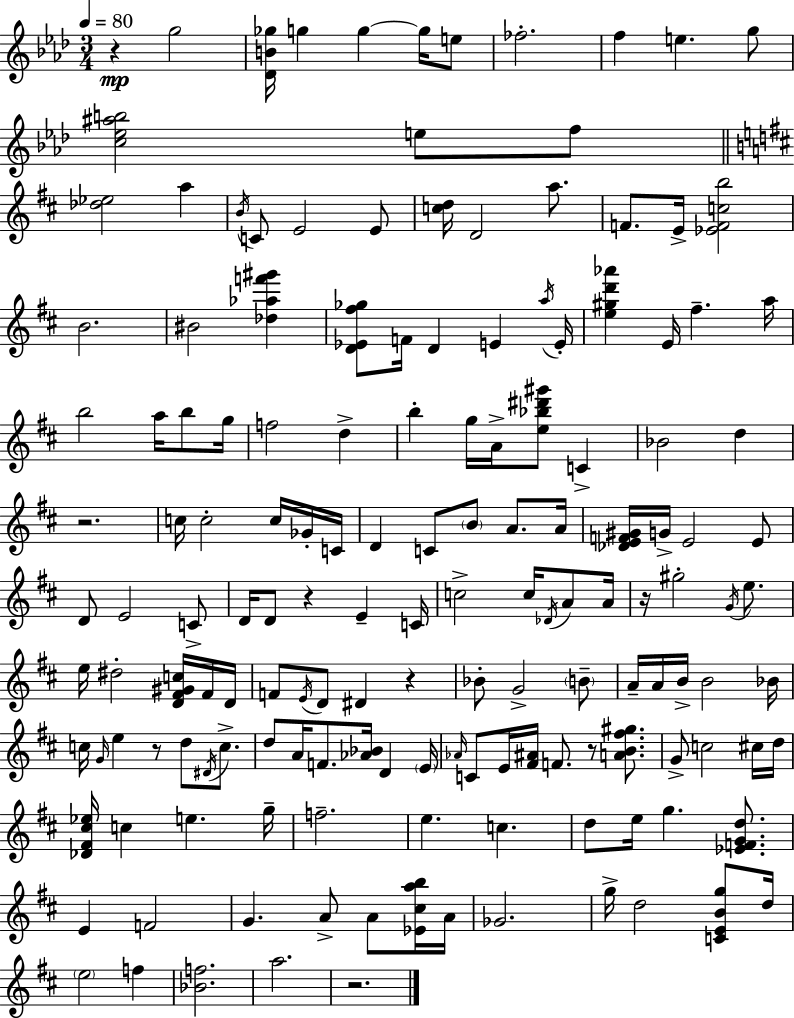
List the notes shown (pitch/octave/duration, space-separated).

R/q G5/h [Db4,B4,Gb5]/s G5/q G5/q G5/s E5/e Fb5/h. F5/q E5/q. G5/e [C5,Eb5,A#5,B5]/h E5/e F5/e [Db5,Eb5]/h A5/q {B4/s} C4/e E4/h E4/e [C5,D5]/s D4/h A5/e. F4/e. E4/s [Eb4,F4,C5,B5]/h B4/h. B#4/h [Db5,Ab5,F6,G#6]/q [D4,Eb4,F#5,Gb5]/e F4/s D4/q E4/q {A5/s} E4/s [E5,G#5,D6,Ab6]/q E4/s F#5/q. A5/s B5/h A5/s B5/e G5/s F5/h D5/q B5/q G5/s A4/s [E5,Bb5,D#6,G#6]/e C4/q Bb4/h D5/q R/h. C5/s C5/h C5/s Gb4/s C4/s D4/q C4/e B4/e A4/e. A4/s [Db4,E4,F4,G#4]/s G4/s E4/h E4/e D4/e E4/h C4/e D4/s D4/e R/q E4/q C4/s C5/h C5/s {Db4/s} A4/e A4/s R/s G#5/h {G4/s} E5/e. E5/s D#5/h [D4,F#4,G#4,C5]/s F#4/s D4/s F4/e {E4/s} D4/e D#4/q R/q Bb4/e G4/h B4/e A4/s A4/s B4/s B4/h Bb4/s C5/s {G4/s} E5/q R/e D5/e {D#4/s} C5/e. D5/e A4/s F4/e. [Ab4,Bb4]/s D4/q E4/s {Ab4/s} C4/e E4/s [F#4,A#4]/s F4/e. R/e [A4,B4,F#5,G#5]/e. G4/e C5/h C#5/s D5/s [Db4,F#4,C#5,Eb5]/s C5/q E5/q. G5/s F5/h. E5/q. C5/q. D5/e E5/s G5/q. [Eb4,F4,G4,D5]/e. E4/q F4/h G4/q. A4/e A4/e [Eb4,C#5,A5,B5]/s A4/s Gb4/h. G5/s D5/h [C4,E4,B4,G5]/e D5/s E5/h F5/q [Bb4,F5]/h. A5/h. R/h.